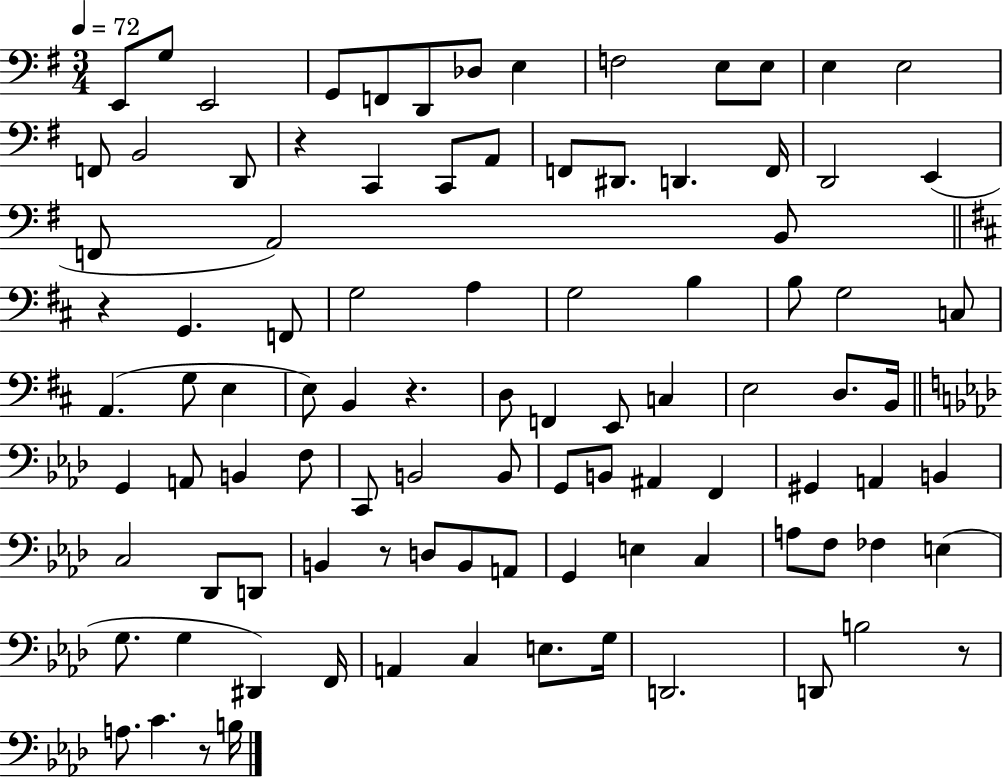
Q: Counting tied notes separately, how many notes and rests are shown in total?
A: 97